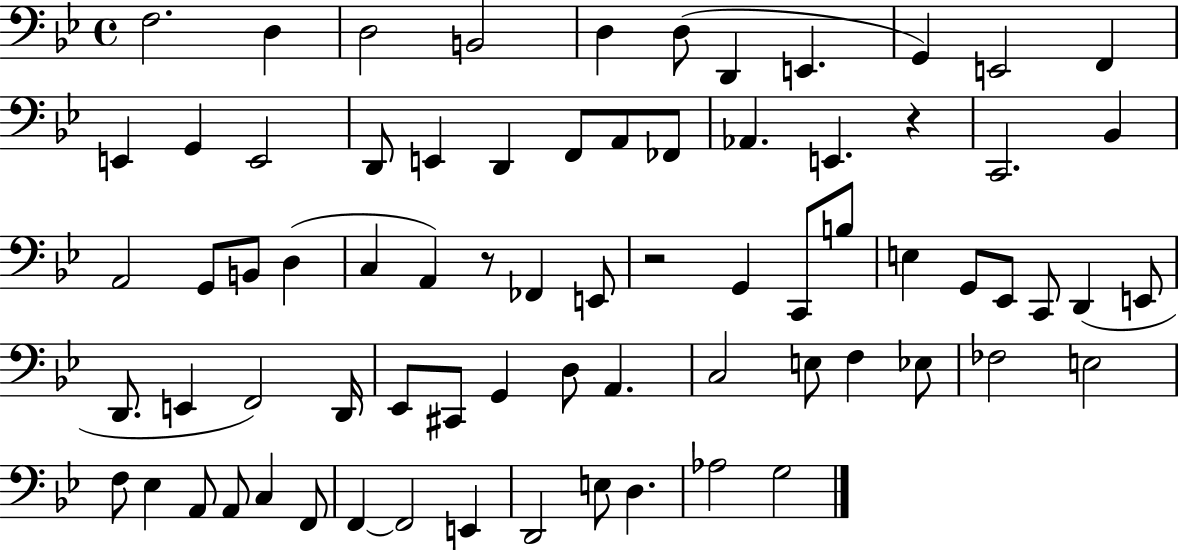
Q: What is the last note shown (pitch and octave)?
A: G3